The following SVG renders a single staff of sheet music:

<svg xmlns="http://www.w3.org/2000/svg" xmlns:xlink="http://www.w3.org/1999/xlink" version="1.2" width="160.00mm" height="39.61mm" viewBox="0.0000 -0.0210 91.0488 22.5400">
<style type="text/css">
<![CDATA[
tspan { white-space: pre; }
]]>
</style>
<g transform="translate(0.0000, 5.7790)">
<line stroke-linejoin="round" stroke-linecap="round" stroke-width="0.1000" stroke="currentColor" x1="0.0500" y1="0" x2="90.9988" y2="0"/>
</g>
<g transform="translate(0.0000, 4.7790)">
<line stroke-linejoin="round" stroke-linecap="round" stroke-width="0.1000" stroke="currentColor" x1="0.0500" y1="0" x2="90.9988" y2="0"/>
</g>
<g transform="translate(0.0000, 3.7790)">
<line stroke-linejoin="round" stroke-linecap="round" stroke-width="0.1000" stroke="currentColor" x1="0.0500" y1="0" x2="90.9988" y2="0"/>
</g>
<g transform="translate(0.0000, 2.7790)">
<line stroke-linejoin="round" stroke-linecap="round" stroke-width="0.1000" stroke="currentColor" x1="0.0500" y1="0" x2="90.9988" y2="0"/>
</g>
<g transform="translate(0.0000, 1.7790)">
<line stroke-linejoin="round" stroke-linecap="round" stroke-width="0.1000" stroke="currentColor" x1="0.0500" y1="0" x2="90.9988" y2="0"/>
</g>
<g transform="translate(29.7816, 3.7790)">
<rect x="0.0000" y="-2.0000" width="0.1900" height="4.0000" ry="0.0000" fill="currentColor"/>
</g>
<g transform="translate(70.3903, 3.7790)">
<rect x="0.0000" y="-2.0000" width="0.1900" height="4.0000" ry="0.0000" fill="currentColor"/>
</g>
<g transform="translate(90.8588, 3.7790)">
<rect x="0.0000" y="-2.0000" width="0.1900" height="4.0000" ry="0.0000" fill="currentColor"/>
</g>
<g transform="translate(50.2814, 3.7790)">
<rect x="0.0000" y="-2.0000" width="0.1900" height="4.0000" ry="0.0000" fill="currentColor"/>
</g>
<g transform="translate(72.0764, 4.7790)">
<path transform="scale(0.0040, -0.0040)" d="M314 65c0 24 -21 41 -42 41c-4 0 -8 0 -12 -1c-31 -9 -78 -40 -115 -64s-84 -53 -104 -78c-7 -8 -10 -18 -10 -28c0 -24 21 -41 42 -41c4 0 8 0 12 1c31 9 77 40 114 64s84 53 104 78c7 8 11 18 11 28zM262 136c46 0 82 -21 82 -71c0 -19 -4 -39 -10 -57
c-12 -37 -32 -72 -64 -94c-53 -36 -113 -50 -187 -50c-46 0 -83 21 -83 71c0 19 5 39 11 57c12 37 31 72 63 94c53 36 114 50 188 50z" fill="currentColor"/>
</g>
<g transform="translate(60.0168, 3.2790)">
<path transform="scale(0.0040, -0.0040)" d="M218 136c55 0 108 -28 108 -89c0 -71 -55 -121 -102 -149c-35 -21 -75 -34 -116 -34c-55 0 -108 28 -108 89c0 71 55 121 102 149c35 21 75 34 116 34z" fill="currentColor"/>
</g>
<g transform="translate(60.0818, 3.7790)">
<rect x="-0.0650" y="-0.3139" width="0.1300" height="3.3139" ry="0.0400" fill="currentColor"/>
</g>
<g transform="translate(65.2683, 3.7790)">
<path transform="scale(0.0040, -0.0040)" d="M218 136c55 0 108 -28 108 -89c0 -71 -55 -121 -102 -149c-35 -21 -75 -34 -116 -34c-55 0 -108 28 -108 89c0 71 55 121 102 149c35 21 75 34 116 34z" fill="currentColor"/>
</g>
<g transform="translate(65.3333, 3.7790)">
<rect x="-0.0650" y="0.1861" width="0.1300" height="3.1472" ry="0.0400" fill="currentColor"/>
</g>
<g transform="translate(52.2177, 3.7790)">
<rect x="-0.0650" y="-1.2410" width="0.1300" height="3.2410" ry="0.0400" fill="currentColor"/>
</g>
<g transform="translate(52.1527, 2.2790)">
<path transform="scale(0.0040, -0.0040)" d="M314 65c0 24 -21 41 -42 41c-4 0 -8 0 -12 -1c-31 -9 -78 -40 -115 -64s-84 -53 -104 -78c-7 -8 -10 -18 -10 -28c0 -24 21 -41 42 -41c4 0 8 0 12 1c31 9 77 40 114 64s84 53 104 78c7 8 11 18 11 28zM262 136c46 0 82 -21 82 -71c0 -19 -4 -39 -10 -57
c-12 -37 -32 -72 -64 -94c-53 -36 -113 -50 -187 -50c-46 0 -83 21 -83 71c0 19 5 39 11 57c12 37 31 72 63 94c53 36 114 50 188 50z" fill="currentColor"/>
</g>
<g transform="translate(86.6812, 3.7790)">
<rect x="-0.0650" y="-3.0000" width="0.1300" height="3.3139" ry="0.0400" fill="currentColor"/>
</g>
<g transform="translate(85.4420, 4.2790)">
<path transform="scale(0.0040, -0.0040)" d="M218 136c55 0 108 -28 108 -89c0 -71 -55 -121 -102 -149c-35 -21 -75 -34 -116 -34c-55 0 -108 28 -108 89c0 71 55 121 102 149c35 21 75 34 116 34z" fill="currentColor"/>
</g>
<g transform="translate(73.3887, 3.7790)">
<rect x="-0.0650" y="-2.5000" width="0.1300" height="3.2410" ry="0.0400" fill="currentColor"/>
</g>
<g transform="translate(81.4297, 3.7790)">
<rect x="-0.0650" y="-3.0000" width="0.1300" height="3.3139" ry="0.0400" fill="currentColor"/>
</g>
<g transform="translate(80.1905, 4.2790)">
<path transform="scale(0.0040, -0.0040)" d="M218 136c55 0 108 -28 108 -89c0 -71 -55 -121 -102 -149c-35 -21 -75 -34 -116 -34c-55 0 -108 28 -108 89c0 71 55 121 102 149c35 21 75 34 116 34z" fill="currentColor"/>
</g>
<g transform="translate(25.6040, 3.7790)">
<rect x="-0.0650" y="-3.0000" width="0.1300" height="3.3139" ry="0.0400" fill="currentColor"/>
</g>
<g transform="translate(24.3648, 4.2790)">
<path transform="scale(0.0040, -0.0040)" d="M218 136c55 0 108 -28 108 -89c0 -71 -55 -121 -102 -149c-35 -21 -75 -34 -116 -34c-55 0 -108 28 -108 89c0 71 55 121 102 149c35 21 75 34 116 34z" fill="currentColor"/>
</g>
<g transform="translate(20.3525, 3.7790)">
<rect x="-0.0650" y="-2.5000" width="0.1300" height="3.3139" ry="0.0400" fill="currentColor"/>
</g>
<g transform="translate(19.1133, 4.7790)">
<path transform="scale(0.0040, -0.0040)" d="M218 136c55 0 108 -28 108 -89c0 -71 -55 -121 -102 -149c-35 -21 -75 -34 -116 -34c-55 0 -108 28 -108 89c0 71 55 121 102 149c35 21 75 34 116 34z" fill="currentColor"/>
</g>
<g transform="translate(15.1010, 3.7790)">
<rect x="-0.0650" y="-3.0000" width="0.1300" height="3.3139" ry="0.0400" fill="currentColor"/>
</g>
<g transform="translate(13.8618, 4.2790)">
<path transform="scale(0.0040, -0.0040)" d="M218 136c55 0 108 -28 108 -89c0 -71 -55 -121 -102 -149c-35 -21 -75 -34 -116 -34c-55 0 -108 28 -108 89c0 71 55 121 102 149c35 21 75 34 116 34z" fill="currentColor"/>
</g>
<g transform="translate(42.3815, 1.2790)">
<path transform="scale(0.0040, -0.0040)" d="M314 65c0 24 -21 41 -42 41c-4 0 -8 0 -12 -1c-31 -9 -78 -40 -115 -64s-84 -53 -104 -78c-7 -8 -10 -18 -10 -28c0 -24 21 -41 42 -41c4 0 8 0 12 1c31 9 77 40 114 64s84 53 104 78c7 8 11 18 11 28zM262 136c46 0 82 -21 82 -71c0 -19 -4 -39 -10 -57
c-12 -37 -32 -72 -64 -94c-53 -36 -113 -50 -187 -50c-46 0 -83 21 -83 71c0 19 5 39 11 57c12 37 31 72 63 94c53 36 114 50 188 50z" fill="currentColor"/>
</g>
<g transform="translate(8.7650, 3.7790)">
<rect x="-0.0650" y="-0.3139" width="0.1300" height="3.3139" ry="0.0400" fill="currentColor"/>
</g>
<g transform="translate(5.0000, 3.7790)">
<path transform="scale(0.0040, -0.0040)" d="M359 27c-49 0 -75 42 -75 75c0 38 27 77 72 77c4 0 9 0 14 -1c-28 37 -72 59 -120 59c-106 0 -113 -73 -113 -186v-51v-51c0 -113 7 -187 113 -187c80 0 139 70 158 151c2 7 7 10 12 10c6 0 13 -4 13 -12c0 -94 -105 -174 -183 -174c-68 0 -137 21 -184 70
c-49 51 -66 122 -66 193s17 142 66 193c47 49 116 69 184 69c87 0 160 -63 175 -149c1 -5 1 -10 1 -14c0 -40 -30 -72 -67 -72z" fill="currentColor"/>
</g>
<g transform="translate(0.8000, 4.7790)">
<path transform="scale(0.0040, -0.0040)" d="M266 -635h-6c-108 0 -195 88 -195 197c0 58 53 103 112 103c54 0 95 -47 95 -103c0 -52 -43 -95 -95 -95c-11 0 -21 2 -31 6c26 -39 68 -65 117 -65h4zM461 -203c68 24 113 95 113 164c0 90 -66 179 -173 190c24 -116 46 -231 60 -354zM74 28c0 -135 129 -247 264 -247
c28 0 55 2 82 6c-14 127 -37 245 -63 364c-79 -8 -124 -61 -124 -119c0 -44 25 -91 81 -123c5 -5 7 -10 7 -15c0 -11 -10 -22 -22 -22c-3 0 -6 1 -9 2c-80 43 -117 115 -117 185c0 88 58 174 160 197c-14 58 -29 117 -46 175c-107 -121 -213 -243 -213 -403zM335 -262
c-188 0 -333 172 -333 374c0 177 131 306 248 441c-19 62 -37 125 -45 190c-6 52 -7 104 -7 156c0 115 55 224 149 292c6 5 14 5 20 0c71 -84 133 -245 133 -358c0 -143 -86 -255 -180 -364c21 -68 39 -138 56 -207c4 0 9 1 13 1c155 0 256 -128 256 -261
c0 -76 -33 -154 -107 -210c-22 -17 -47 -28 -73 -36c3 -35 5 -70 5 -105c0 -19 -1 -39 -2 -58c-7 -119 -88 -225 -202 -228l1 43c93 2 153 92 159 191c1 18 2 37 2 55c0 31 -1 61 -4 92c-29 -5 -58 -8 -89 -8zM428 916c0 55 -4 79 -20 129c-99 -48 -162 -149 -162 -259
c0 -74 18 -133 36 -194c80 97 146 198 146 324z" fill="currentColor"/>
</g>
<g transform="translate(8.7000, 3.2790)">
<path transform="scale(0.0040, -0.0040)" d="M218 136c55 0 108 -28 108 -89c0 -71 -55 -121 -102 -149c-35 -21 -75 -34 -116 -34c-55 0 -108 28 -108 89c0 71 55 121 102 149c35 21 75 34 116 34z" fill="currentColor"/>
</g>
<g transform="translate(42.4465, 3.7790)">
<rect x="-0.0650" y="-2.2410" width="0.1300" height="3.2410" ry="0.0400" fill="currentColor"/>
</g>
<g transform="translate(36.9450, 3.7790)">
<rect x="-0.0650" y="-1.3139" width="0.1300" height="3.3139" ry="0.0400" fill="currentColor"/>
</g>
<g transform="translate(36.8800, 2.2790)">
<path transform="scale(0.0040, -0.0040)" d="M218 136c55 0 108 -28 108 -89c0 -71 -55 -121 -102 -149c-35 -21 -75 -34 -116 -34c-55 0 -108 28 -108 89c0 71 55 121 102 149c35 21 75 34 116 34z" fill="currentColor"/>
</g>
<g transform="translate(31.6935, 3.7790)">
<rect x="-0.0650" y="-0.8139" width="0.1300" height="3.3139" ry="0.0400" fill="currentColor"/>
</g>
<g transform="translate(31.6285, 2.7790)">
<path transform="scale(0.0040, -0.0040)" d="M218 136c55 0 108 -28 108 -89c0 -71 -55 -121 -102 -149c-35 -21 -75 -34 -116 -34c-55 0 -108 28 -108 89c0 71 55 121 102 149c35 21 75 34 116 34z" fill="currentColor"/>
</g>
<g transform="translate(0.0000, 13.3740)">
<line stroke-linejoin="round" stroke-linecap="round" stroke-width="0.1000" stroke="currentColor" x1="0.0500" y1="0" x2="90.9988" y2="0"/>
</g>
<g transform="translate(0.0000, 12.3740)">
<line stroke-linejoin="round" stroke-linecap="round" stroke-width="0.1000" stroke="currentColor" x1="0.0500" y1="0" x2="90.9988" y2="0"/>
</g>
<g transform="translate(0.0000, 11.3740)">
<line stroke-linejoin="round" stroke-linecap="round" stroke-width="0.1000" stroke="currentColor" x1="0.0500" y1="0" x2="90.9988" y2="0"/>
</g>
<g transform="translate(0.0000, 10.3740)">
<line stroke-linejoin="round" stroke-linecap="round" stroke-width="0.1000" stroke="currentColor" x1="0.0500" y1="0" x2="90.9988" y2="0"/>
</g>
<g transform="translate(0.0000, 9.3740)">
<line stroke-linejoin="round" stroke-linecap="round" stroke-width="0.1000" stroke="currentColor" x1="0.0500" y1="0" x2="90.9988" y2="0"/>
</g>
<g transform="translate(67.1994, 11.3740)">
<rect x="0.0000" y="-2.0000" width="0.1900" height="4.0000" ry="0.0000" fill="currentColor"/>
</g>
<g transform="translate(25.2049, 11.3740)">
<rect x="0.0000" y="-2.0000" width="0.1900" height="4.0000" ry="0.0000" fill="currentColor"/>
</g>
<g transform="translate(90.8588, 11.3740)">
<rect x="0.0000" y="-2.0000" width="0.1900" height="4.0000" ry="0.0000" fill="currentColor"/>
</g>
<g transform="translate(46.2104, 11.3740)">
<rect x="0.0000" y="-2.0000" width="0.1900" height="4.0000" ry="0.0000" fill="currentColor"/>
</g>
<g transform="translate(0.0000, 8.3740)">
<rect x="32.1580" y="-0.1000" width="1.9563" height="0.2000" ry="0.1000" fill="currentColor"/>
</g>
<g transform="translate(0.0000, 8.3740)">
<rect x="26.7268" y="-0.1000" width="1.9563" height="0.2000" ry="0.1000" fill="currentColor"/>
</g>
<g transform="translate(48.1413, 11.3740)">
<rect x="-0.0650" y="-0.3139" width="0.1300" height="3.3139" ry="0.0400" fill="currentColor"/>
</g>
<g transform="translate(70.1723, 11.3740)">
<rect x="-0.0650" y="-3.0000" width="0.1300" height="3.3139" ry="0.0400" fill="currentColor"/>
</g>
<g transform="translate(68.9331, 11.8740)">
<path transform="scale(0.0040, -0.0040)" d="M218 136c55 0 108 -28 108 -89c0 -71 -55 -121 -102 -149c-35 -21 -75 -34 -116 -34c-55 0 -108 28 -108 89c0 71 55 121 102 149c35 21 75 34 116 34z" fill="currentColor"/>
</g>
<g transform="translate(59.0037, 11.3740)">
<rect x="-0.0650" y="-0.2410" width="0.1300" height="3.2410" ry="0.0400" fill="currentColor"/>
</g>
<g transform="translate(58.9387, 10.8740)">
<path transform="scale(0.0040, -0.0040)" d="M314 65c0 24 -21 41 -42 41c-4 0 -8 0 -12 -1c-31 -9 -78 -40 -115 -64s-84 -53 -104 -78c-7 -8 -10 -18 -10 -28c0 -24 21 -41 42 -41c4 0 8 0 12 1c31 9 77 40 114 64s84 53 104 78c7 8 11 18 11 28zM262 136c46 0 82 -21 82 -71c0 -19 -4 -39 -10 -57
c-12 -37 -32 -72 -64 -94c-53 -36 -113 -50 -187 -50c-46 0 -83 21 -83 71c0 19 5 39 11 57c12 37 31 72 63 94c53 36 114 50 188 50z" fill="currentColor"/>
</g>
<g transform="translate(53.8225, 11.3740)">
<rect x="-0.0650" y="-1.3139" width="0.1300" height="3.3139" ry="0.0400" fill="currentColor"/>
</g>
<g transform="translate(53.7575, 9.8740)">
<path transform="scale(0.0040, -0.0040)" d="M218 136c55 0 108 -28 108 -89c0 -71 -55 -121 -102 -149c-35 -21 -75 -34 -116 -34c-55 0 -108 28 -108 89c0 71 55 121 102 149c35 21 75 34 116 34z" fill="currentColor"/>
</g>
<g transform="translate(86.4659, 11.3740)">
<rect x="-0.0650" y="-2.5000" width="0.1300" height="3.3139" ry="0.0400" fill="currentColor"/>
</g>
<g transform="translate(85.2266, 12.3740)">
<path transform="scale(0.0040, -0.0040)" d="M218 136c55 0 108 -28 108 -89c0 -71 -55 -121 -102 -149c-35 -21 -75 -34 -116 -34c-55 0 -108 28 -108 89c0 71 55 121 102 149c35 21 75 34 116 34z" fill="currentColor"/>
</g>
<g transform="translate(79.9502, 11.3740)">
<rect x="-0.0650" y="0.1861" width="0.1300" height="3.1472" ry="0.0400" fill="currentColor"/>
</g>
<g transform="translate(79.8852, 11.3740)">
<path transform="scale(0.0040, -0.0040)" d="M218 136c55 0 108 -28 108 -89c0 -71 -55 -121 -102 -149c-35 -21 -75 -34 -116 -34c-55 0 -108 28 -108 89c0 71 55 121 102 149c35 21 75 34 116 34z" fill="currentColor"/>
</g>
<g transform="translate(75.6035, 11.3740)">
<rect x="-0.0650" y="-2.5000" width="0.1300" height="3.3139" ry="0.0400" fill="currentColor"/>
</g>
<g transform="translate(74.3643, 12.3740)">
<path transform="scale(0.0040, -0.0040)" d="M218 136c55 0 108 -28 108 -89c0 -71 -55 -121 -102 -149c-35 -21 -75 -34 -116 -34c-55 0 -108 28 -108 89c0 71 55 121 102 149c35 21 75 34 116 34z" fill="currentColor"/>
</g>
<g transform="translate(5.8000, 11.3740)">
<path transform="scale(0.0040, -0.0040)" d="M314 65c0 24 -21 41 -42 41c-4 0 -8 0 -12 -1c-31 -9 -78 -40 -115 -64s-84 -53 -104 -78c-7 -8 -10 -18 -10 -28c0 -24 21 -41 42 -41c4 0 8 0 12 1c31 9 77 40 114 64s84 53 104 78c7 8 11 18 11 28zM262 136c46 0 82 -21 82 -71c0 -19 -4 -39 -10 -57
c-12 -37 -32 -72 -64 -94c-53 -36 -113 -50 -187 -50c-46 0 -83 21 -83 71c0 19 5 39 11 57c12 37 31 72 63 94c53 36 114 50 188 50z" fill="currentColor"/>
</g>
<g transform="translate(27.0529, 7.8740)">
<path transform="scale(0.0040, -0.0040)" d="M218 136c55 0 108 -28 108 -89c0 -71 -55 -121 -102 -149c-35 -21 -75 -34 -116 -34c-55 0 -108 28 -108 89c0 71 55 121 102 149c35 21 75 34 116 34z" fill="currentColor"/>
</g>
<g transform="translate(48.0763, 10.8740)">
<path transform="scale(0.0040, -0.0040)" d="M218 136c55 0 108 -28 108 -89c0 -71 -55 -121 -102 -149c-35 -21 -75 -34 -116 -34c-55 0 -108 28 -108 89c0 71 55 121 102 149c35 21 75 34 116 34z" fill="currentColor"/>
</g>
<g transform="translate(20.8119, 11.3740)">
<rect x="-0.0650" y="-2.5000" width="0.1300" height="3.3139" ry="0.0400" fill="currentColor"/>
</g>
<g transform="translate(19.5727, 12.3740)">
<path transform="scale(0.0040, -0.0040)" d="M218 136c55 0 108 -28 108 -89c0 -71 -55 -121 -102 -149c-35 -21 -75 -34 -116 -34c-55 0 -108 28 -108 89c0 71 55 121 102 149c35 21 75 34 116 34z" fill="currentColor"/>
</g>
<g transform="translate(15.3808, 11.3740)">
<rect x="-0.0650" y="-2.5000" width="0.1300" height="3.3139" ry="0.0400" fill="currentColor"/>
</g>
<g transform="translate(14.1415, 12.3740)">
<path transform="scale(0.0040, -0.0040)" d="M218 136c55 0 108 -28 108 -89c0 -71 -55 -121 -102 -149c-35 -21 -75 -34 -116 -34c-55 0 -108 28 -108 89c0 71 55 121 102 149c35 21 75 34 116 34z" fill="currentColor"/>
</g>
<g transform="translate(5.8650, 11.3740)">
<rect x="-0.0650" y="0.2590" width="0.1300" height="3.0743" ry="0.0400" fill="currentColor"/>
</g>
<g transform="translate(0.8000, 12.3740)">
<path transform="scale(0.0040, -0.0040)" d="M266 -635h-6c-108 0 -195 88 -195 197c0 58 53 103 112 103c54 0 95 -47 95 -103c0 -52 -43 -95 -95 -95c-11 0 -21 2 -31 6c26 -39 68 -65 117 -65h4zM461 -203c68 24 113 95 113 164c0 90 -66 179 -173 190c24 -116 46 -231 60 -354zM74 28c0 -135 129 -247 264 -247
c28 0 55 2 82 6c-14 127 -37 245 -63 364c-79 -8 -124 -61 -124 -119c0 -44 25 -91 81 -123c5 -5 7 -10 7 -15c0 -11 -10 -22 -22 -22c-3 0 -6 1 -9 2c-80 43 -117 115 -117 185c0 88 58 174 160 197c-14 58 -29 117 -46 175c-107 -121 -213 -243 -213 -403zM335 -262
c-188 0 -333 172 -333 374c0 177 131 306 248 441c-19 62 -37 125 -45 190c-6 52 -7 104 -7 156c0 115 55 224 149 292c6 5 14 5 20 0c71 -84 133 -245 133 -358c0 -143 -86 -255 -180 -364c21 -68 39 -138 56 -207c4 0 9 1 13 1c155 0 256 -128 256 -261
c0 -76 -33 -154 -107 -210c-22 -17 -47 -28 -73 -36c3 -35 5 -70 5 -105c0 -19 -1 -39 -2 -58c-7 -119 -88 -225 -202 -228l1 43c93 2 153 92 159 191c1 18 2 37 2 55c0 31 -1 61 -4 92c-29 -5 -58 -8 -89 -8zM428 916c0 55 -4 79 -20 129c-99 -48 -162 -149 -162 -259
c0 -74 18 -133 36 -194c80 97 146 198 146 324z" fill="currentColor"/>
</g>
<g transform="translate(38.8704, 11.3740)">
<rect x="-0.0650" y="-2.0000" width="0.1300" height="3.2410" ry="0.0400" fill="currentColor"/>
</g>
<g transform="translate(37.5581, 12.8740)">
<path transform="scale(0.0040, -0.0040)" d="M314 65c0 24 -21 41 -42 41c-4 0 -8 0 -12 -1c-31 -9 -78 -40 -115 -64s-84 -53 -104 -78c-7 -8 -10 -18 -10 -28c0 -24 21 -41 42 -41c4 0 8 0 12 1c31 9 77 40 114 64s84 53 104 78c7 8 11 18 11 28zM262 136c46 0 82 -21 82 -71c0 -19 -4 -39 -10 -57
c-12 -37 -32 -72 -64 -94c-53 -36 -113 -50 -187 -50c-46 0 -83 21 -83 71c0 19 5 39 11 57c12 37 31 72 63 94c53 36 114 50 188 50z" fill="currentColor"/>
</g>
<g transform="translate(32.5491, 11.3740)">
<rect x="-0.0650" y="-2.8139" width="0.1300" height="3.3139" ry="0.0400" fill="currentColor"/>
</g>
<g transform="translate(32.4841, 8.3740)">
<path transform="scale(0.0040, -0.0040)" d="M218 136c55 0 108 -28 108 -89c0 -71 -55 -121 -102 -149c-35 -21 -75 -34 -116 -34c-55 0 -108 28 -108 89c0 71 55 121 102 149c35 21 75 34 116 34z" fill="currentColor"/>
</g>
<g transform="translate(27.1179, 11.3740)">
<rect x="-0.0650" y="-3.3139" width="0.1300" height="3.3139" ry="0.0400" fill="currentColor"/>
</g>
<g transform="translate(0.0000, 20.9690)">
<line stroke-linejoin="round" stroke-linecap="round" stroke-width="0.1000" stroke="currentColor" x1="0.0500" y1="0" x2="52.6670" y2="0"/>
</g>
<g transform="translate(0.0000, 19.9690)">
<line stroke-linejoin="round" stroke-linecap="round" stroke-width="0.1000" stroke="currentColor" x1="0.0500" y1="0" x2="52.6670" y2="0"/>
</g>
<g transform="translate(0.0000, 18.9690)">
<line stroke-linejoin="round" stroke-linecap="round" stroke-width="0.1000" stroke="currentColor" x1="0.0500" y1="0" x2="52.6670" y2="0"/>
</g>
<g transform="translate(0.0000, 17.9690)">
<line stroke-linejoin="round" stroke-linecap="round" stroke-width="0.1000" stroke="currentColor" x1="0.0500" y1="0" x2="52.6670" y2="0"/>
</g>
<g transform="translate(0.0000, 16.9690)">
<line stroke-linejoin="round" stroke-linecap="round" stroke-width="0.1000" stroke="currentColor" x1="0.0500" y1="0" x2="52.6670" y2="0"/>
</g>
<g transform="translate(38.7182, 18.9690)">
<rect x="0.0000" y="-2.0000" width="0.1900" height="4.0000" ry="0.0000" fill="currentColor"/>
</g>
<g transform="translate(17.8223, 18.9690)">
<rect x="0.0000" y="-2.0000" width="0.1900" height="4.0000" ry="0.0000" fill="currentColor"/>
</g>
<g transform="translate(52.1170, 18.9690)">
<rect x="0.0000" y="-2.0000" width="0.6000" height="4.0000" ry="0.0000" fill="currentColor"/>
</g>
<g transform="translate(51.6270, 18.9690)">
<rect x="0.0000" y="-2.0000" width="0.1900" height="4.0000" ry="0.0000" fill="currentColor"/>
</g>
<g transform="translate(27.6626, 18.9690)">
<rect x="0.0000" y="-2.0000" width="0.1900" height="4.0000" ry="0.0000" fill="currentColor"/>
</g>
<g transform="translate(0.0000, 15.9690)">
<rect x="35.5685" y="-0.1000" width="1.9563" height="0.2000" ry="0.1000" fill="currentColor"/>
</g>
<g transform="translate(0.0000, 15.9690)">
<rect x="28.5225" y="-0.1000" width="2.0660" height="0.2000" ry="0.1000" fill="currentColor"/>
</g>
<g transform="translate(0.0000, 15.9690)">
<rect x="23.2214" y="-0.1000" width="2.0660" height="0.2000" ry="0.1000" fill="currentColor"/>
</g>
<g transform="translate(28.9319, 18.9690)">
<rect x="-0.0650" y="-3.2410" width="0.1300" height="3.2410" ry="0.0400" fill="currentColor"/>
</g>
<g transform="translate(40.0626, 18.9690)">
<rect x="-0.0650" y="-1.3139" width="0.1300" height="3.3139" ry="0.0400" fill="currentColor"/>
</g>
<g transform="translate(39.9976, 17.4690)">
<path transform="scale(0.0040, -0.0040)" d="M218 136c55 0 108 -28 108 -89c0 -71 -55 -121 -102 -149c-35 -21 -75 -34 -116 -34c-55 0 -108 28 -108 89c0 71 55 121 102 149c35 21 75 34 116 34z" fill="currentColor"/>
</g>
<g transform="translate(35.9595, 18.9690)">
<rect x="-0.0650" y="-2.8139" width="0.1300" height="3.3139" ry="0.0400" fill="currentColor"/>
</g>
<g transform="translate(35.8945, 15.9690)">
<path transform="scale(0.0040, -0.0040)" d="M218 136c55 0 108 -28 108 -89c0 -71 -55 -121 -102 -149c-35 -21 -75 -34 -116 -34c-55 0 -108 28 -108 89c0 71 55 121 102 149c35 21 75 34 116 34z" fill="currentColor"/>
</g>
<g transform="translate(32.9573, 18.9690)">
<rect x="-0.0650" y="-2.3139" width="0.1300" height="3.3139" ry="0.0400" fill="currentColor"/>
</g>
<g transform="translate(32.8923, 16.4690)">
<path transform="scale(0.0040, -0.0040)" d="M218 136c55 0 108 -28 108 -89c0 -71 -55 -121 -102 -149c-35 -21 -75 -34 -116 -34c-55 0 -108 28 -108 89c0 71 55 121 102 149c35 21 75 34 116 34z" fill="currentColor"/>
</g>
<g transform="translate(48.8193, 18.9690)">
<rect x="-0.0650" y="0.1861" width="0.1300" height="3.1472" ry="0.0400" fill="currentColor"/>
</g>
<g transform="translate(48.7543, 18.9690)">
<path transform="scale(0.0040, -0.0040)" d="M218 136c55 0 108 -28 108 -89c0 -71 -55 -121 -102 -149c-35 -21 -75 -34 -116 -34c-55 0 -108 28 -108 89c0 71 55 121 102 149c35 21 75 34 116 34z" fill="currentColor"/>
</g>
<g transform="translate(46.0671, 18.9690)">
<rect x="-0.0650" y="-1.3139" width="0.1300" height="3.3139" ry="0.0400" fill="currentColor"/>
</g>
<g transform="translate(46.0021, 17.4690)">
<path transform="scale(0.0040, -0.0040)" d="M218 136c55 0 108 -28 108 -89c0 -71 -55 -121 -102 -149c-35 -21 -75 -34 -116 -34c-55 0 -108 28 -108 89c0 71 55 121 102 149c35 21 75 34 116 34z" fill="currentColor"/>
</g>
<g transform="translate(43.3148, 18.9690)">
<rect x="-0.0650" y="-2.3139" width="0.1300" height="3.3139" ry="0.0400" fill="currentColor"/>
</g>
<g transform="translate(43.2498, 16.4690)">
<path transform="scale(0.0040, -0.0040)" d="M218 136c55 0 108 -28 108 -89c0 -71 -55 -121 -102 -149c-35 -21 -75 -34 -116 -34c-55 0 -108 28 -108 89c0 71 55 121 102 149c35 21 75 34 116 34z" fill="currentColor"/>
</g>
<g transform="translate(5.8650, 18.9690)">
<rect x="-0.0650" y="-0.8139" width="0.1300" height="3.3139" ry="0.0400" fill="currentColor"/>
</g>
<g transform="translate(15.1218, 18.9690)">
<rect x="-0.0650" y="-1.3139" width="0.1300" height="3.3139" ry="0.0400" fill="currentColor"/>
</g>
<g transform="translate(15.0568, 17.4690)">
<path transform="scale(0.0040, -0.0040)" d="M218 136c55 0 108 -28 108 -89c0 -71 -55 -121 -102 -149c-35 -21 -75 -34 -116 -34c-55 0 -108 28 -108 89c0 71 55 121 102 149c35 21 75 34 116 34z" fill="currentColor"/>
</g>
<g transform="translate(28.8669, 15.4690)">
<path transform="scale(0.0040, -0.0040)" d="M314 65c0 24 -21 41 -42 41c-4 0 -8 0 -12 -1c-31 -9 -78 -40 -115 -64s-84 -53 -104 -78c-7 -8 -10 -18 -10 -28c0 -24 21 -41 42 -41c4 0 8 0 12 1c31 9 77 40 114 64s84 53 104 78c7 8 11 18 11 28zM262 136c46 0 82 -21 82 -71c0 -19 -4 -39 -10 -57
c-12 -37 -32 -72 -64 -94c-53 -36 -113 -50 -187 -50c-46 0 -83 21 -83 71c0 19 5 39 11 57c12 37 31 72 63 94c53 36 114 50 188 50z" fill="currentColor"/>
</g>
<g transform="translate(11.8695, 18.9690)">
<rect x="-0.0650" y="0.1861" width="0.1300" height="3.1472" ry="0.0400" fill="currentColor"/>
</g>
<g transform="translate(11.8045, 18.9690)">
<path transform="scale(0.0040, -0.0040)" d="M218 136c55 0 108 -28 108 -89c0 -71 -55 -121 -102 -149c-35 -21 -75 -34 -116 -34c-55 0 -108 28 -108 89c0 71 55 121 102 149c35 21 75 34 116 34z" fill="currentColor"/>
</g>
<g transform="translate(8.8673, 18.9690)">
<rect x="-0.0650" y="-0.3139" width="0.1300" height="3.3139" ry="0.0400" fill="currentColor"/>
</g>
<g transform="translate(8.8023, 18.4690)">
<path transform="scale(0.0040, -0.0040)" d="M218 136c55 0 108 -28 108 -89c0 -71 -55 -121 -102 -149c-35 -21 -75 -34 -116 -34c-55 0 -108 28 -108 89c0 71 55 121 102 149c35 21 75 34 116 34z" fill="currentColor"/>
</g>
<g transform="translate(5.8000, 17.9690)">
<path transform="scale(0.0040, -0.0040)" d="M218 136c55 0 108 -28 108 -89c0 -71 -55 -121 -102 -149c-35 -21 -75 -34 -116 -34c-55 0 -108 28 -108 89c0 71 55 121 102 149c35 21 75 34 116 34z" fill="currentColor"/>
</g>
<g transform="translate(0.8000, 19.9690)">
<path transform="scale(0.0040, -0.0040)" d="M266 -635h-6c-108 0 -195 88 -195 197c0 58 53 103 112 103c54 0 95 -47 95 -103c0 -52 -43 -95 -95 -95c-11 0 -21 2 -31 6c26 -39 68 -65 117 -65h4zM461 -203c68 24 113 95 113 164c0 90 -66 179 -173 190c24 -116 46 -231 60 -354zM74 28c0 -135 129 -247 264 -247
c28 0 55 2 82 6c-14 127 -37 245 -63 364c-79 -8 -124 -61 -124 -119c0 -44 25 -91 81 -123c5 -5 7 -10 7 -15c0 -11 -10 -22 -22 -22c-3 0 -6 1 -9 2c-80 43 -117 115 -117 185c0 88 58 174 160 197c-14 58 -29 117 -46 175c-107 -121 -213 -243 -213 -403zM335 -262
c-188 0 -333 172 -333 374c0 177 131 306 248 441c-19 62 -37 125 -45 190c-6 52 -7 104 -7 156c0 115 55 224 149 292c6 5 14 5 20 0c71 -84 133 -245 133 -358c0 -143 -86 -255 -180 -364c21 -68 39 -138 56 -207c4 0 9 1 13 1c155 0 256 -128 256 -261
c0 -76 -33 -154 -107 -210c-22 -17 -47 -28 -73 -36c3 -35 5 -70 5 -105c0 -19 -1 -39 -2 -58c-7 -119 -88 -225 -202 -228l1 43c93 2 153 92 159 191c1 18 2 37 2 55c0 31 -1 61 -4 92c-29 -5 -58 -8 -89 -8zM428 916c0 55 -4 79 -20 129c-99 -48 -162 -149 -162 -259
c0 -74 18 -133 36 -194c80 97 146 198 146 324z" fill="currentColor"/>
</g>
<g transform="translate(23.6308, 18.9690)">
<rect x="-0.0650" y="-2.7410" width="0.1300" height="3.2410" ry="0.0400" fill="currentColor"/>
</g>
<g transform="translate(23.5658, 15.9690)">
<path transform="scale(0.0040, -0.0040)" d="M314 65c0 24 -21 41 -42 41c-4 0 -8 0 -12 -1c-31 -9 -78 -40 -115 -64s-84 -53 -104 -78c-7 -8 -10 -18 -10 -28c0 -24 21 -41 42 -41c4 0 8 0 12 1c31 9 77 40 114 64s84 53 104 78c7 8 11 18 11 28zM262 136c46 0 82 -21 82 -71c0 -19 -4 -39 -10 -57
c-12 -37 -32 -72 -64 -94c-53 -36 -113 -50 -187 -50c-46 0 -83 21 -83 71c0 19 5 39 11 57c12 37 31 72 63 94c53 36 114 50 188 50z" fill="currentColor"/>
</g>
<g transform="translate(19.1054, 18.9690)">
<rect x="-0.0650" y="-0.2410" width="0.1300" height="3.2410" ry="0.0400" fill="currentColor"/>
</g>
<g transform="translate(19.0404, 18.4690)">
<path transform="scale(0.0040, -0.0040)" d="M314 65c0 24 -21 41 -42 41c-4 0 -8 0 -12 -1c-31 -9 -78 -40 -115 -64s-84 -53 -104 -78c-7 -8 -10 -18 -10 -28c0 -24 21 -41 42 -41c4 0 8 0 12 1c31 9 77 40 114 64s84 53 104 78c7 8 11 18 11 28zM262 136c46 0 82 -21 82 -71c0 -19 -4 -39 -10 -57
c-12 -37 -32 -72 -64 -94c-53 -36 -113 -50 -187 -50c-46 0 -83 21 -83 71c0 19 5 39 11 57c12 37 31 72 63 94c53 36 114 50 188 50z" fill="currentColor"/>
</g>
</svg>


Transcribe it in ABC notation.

X:1
T:
M:C
L:1/8
K:C
c2 A2 G2 A2 | d2 e2 g4 | e4 c2 B2 | G4 A2 A2 |
B4 G2 G2 | b2 a2 F4 | c2 e2 c4 | A2 G2 B2 G2 |
d2 c2 B2 e2 | c4 a4 | b4 g2 a2 | e2 g2 e2 B2 |]